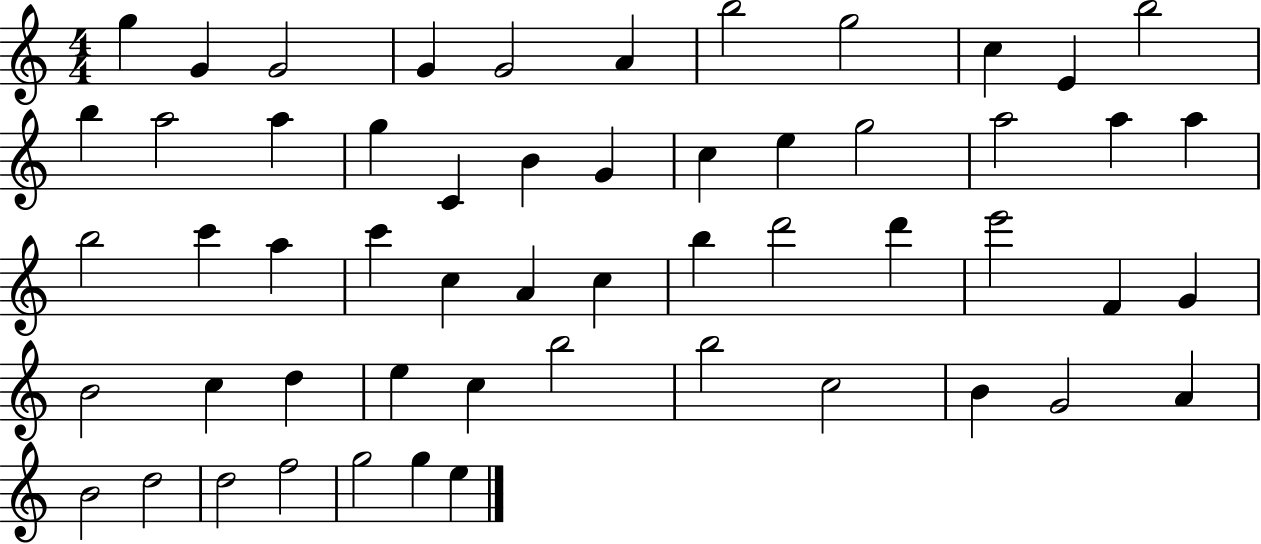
G5/q G4/q G4/h G4/q G4/h A4/q B5/h G5/h C5/q E4/q B5/h B5/q A5/h A5/q G5/q C4/q B4/q G4/q C5/q E5/q G5/h A5/h A5/q A5/q B5/h C6/q A5/q C6/q C5/q A4/q C5/q B5/q D6/h D6/q E6/h F4/q G4/q B4/h C5/q D5/q E5/q C5/q B5/h B5/h C5/h B4/q G4/h A4/q B4/h D5/h D5/h F5/h G5/h G5/q E5/q